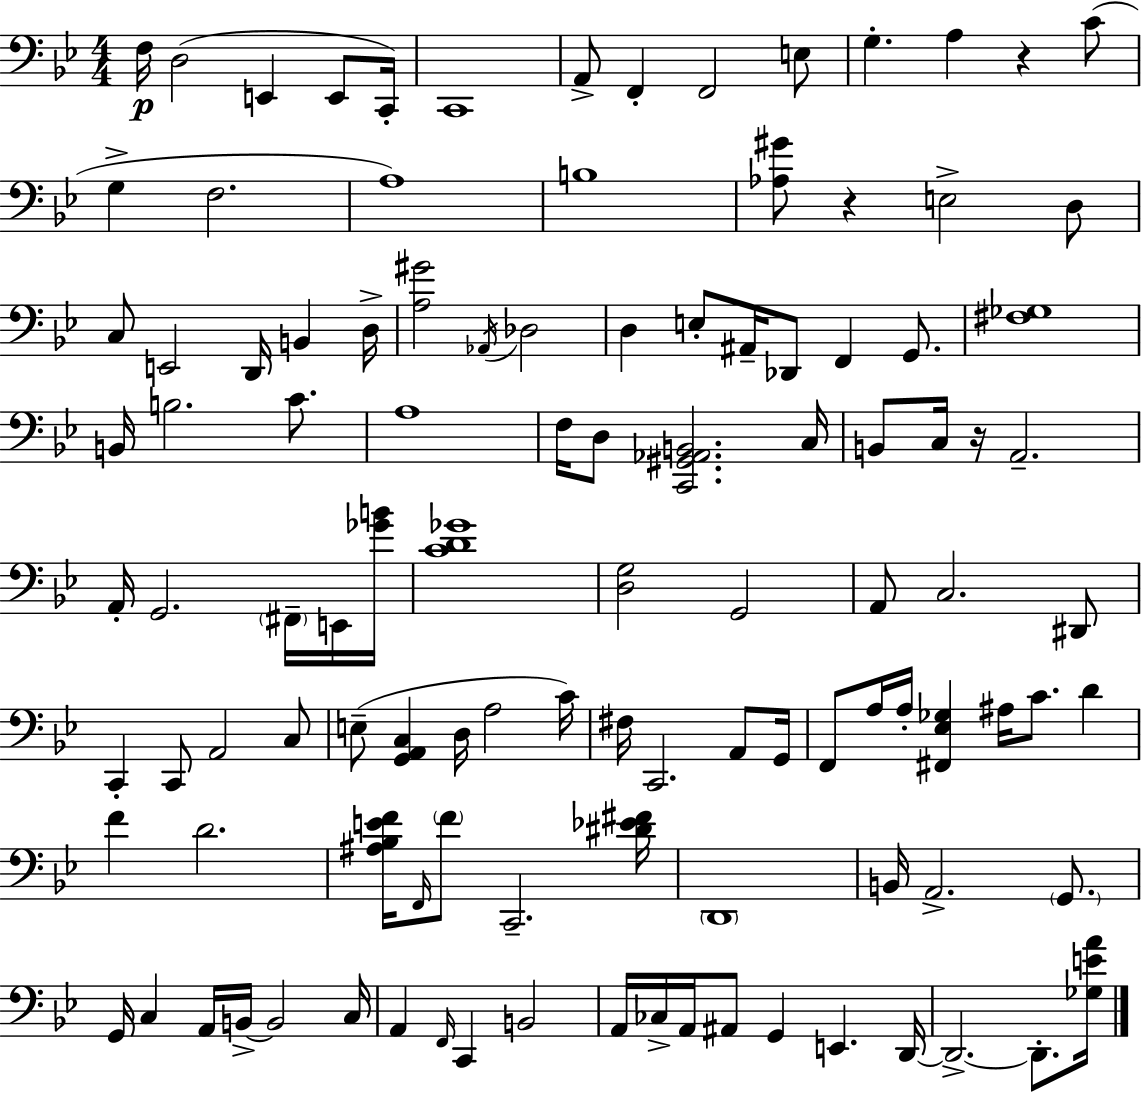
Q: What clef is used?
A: bass